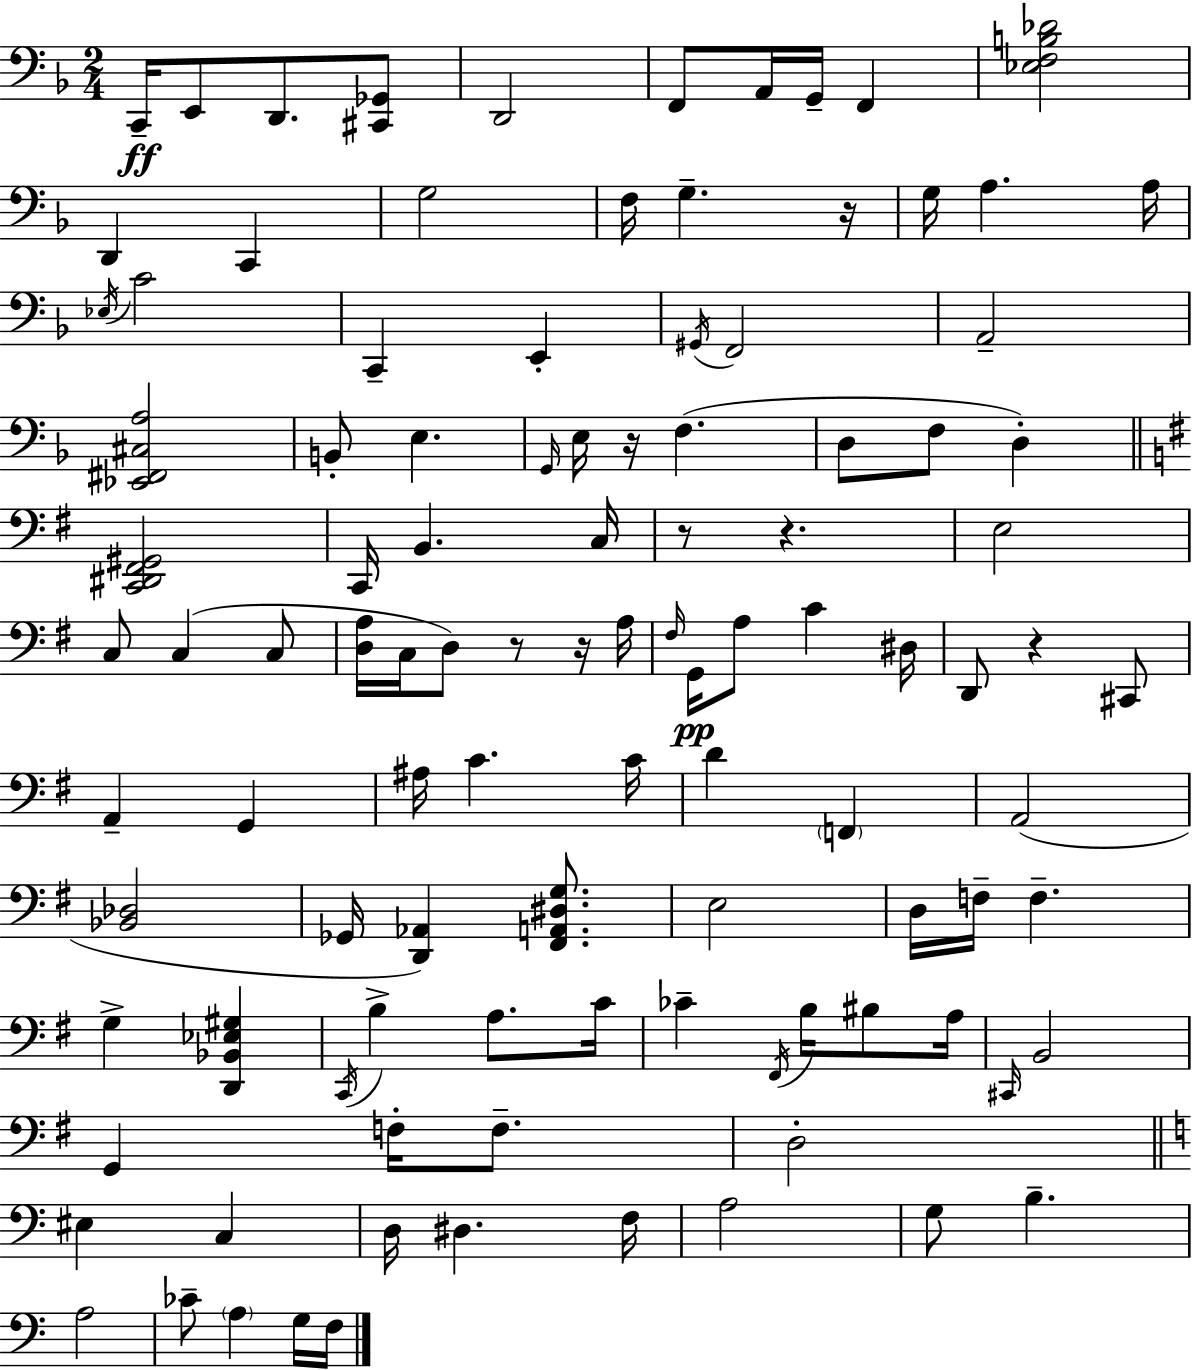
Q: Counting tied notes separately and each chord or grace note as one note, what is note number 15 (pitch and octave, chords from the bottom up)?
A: G3